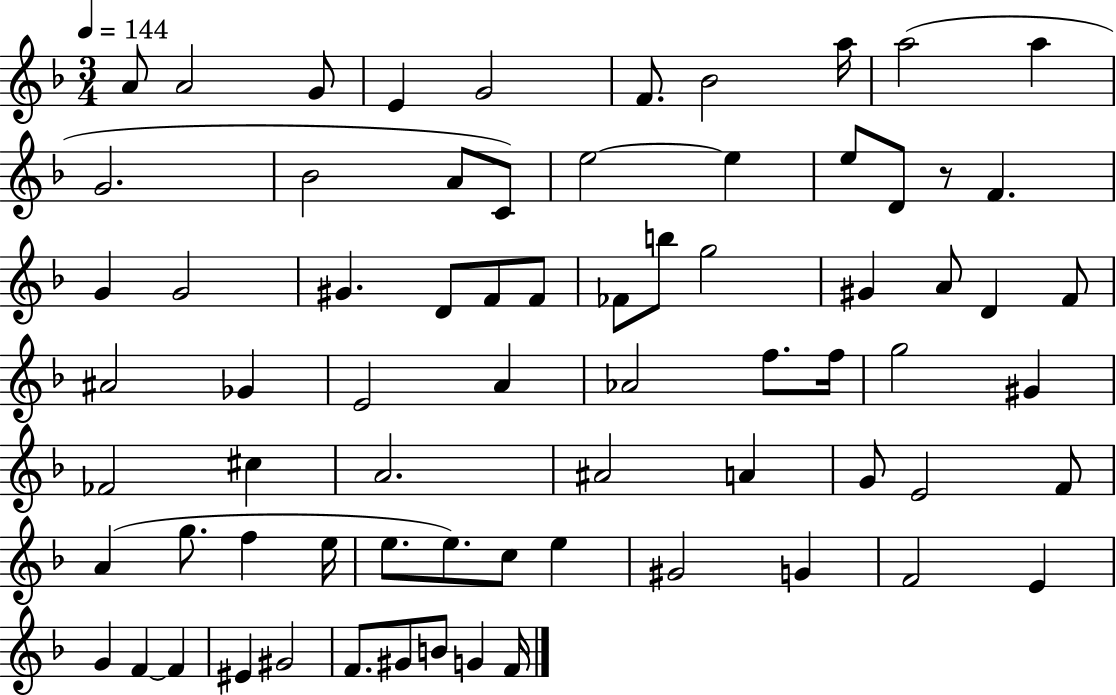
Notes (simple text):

A4/e A4/h G4/e E4/q G4/h F4/e. Bb4/h A5/s A5/h A5/q G4/h. Bb4/h A4/e C4/e E5/h E5/q E5/e D4/e R/e F4/q. G4/q G4/h G#4/q. D4/e F4/e F4/e Fb4/e B5/e G5/h G#4/q A4/e D4/q F4/e A#4/h Gb4/q E4/h A4/q Ab4/h F5/e. F5/s G5/h G#4/q Fb4/h C#5/q A4/h. A#4/h A4/q G4/e E4/h F4/e A4/q G5/e. F5/q E5/s E5/e. E5/e. C5/e E5/q G#4/h G4/q F4/h E4/q G4/q F4/q F4/q E#4/q G#4/h F4/e. G#4/e B4/e G4/q F4/s